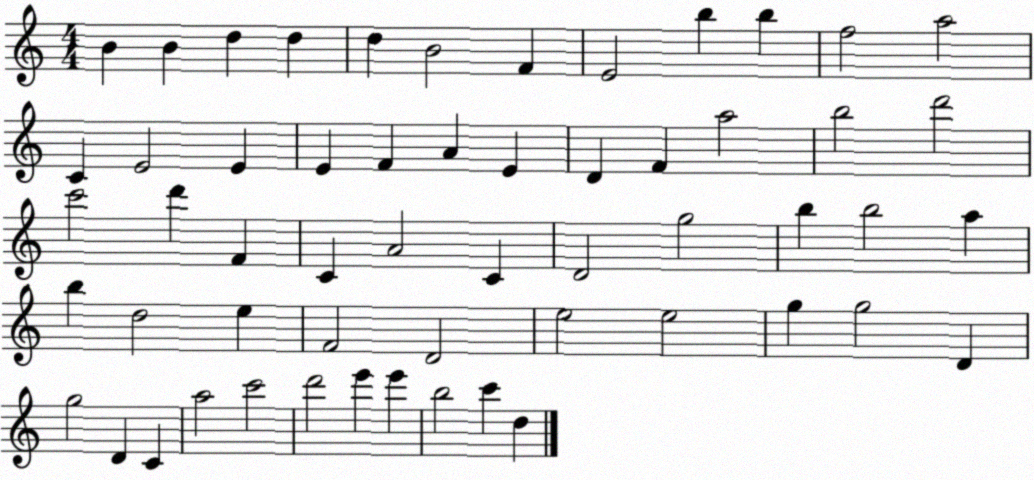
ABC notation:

X:1
T:
M:4/4
L:1/8
K:C
B2 B2 d2 d2 | d2 B4 F2 | E4 b2 b2 | f4 a4 |
C2 E4 E2 | E2 F2 A2 E2 | D2 F2 a4 | b4 d'4 |
c'4 d'2 F2 | C2 A4 C2 | D4 g4 | b2 b4 a2 |
b2 d4 e2 | F4 D4 | e4 e4 | g2 g4 D2 |
g4 D2 C2 | a4 c'4 | d'4 e'2 e'2 | b4 c'2 d2 |]